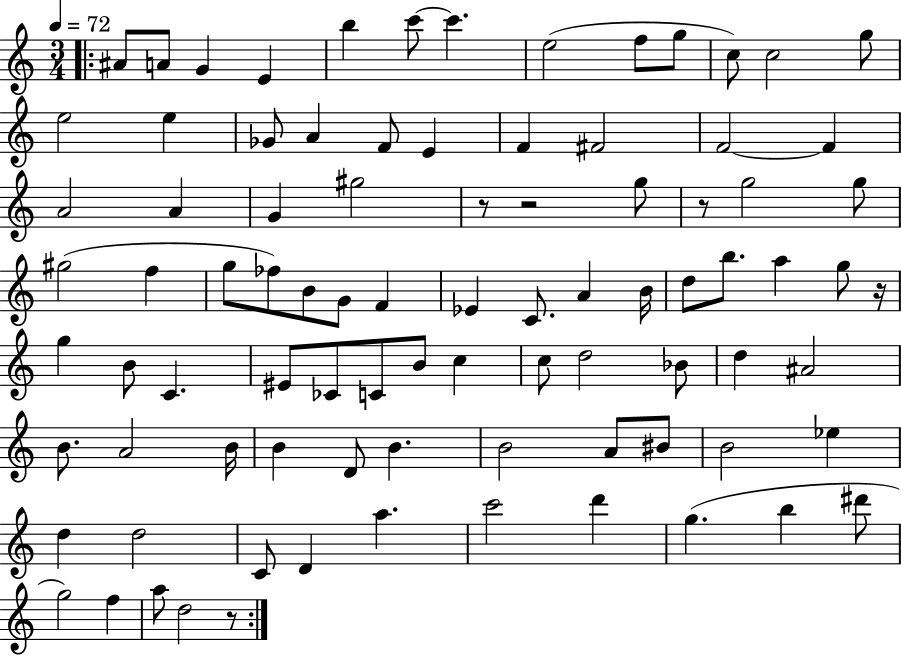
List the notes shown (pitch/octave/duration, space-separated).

A#4/e A4/e G4/q E4/q B5/q C6/e C6/q. E5/h F5/e G5/e C5/e C5/h G5/e E5/h E5/q Gb4/e A4/q F4/e E4/q F4/q F#4/h F4/h F4/q A4/h A4/q G4/q G#5/h R/e R/h G5/e R/e G5/h G5/e G#5/h F5/q G5/e Fb5/e B4/e G4/e F4/q Eb4/q C4/e. A4/q B4/s D5/e B5/e. A5/q G5/e R/s G5/q B4/e C4/q. E#4/e Cb4/e C4/e B4/e C5/q C5/e D5/h Bb4/e D5/q A#4/h B4/e. A4/h B4/s B4/q D4/e B4/q. B4/h A4/e B#4/e B4/h Eb5/q D5/q D5/h C4/e D4/q A5/q. C6/h D6/q G5/q. B5/q D#6/e G5/h F5/q A5/e D5/h R/e